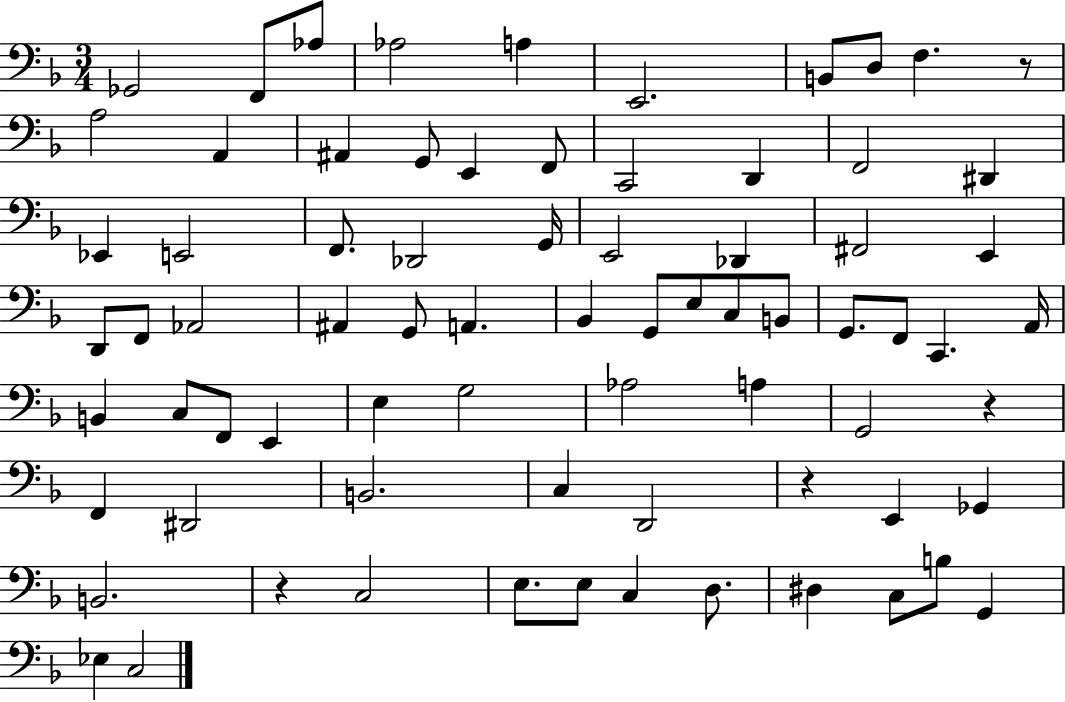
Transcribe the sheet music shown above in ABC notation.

X:1
T:
M:3/4
L:1/8
K:F clef=bass
_G,,4 F,, _A, | _A,4 =A,2 | E,,6 | =B,, D, F,3 z |
A,4 A,,2 | ^A,,2 G,, E,,2 F,, | C,,4 D,,2 | F,,4 ^D,,2 |
_E,,2 =E,,4 | F,,3/2 _D,,4 G,,/2 | E,,4 _D,,2 | ^F,,4 E,,2 |
D,, F,, _A,,4 | ^A,,2 G,, =A,,3 | B,,2 G,, E, C, =B,, | G,,3/2 F,, C,,3 A,,/2 |
=B,,2 C, F,, E,,2 | E,2 G,4 | _A,4 =A,2 | G,,4 z2 |
F,,2 ^D,,4 | =B,,6 | C,2 D,,4 | z2 E,,2 _G,,2 |
=B,,6 | z2 C,4 | E,3/2 E, C,2 D,3/2 | ^D,2 C, =B, G,,2 |
_E,2 C,4 |]